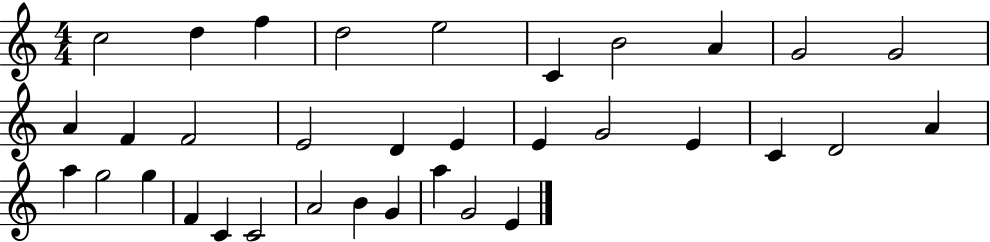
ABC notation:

X:1
T:
M:4/4
L:1/8
K:C
c4 d2 f2 | d4 e4 | C2 B4 A2 | G4 G4 |
A2 F2 F4 | E4 D2 E2 | E2 G4 E2 | C2 D4 A2 |
a2 g4 g2 | F2 C2 C4 | A4 B2 G2 | a2 G4 E2 |]